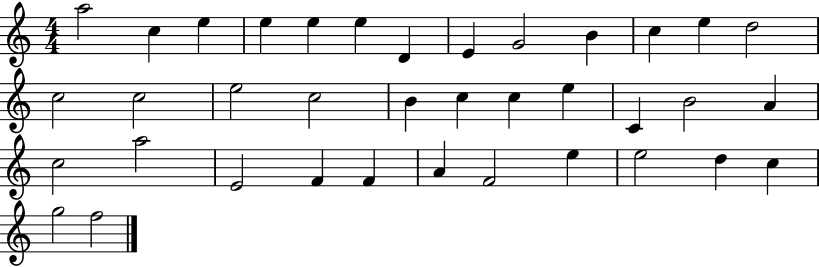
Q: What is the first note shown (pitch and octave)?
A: A5